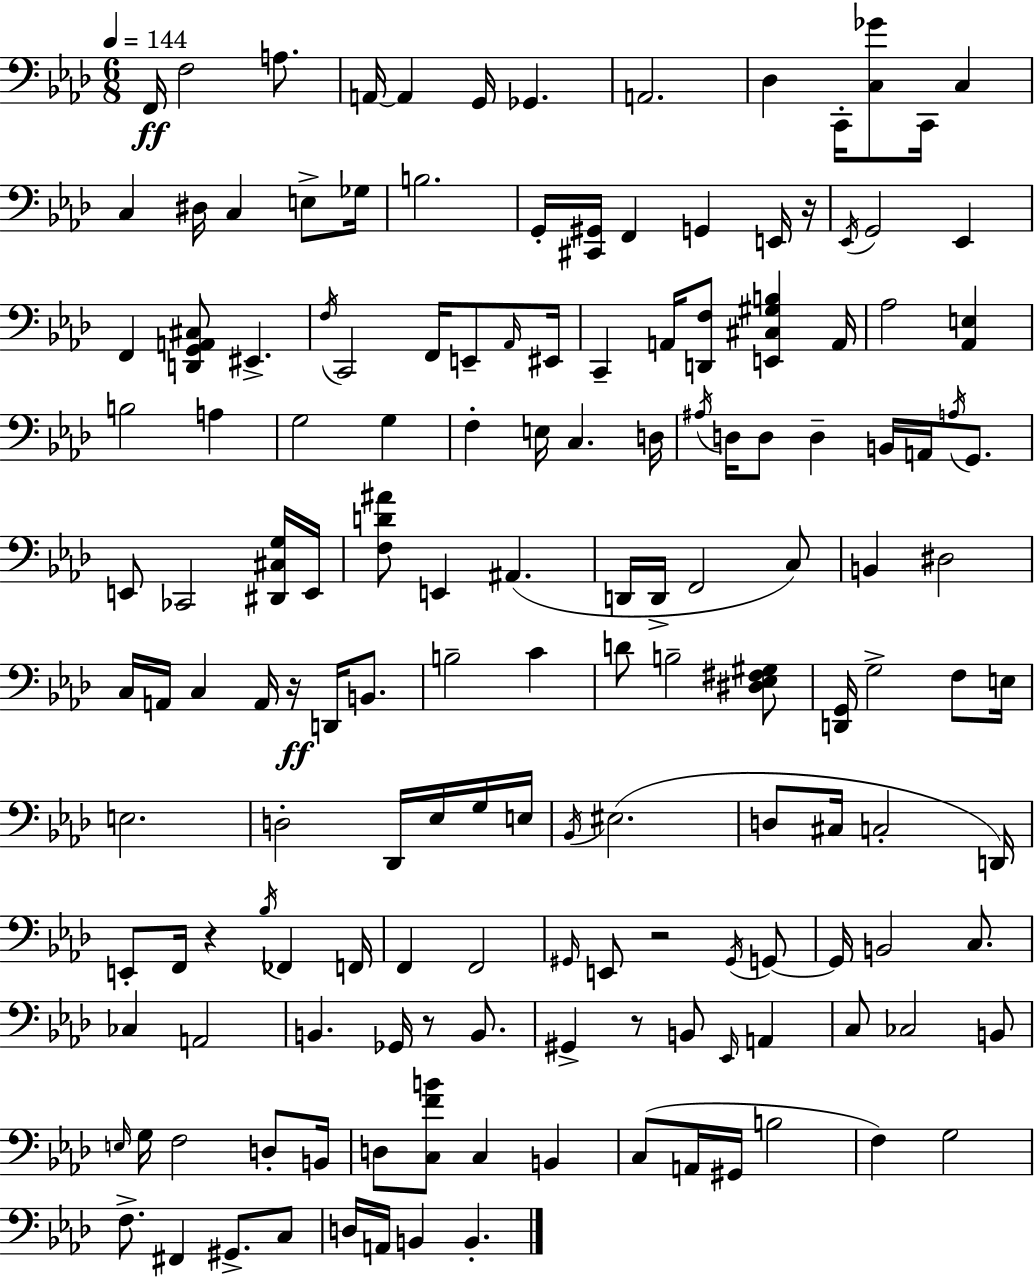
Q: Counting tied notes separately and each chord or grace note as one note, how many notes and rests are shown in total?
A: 154